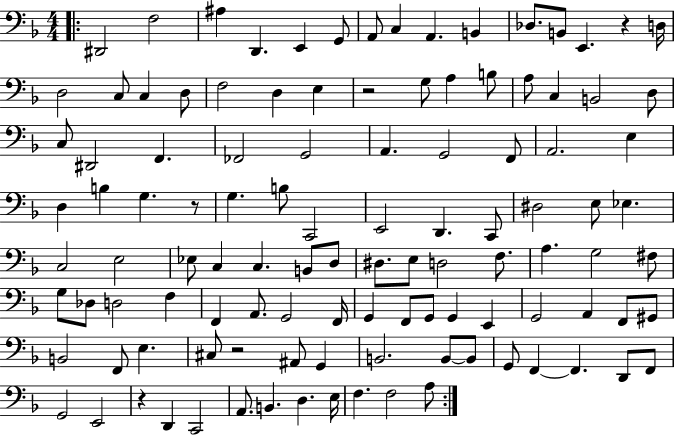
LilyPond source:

{
  \clef bass
  \numericTimeSignature
  \time 4/4
  \key f \major
  \repeat volta 2 { \bar ".|:" dis,2 f2 | ais4 d,4. e,4 g,8 | a,8 c4 a,4. b,4 | des8. b,8 e,4. r4 d16 | \break d2 c8 c4 d8 | f2 d4 e4 | r2 g8 a4 b8 | a8 c4 b,2 d8 | \break c8 dis,2 f,4. | fes,2 g,2 | a,4. g,2 f,8 | a,2. e4 | \break d4 b4 g4. r8 | g4. b8 c,2 | e,2 d,4. c,8 | dis2 e8 ees4. | \break c2 e2 | ees8 c4 c4. b,8 d8 | dis8. e8 d2 f8. | a4. g2 fis8 | \break g8 des8 d2 f4 | f,4 a,8. g,2 f,16 | g,4 f,8 g,8 g,4 e,4 | g,2 a,4 f,8 gis,8 | \break b,2 f,8 e4. | cis8 r2 ais,8 g,4 | b,2. b,8~ b,8 | g,8 f,4~ f,4. d,8 f,8 | \break g,2 e,2 | r4 d,4 c,2 | a,8. b,4. d4. e16 | f4. f2 a8 | \break }
}